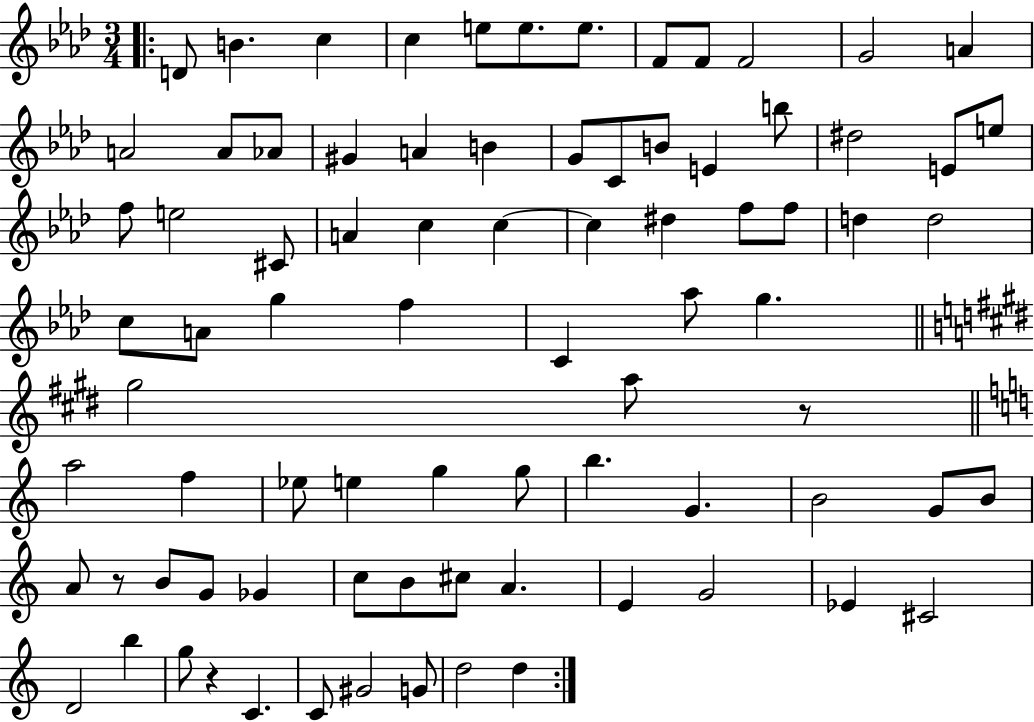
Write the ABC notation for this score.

X:1
T:
M:3/4
L:1/8
K:Ab
|: =D =B3 c2 | c2 =e =e3/2 =e3/2 | F F F4 | G4 =A2 |
=A4 =A _A | ^G2 =A2 =B2 | G C =B =E2 =b | ^d4 =E =e |
f =e4 ^C | =A2 c2 c2- | c2 ^d2 f f | =d2 =d4 |
c =A g2 f2 | C2 a g3 ||
K:E
g4 a z ||
K:Am
a4 f2 | _e =e2 g2 g | b3 G3 | B4 G B |
A z B G _G2 | c B ^c A3 | E2 G4 | _E2 ^C4 |
D4 b2 | g z2 C3 | C ^G4 =G | d4 d2 :|